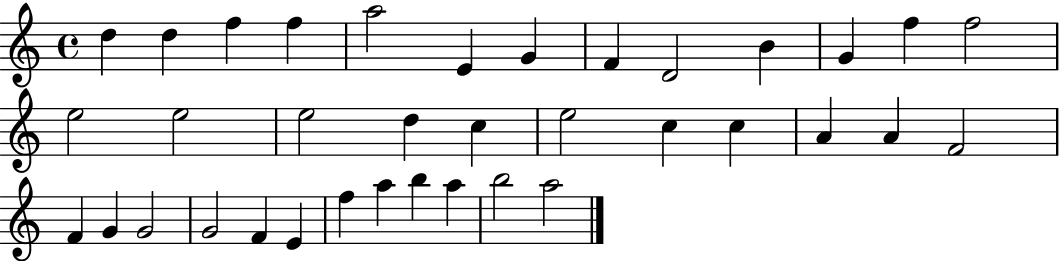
D5/q D5/q F5/q F5/q A5/h E4/q G4/q F4/q D4/h B4/q G4/q F5/q F5/h E5/h E5/h E5/h D5/q C5/q E5/h C5/q C5/q A4/q A4/q F4/h F4/q G4/q G4/h G4/h F4/q E4/q F5/q A5/q B5/q A5/q B5/h A5/h